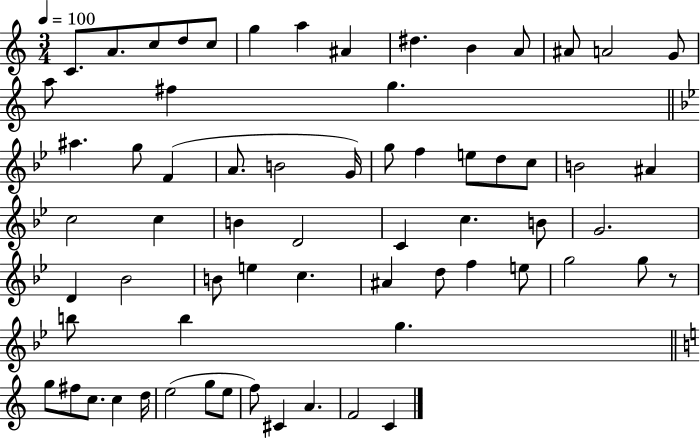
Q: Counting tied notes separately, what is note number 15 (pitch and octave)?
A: A5